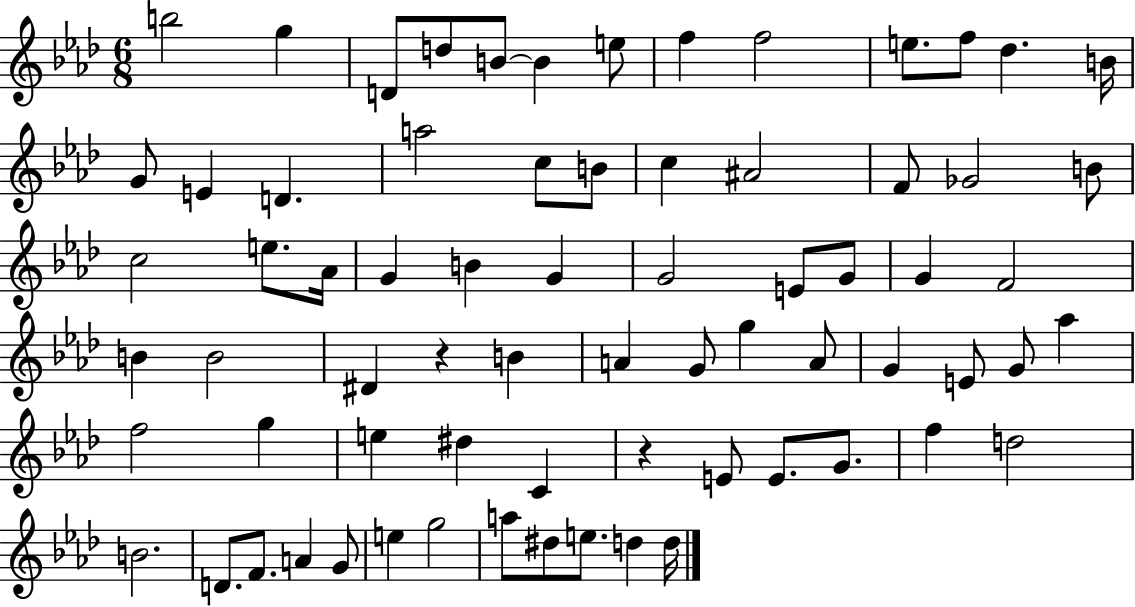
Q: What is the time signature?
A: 6/8